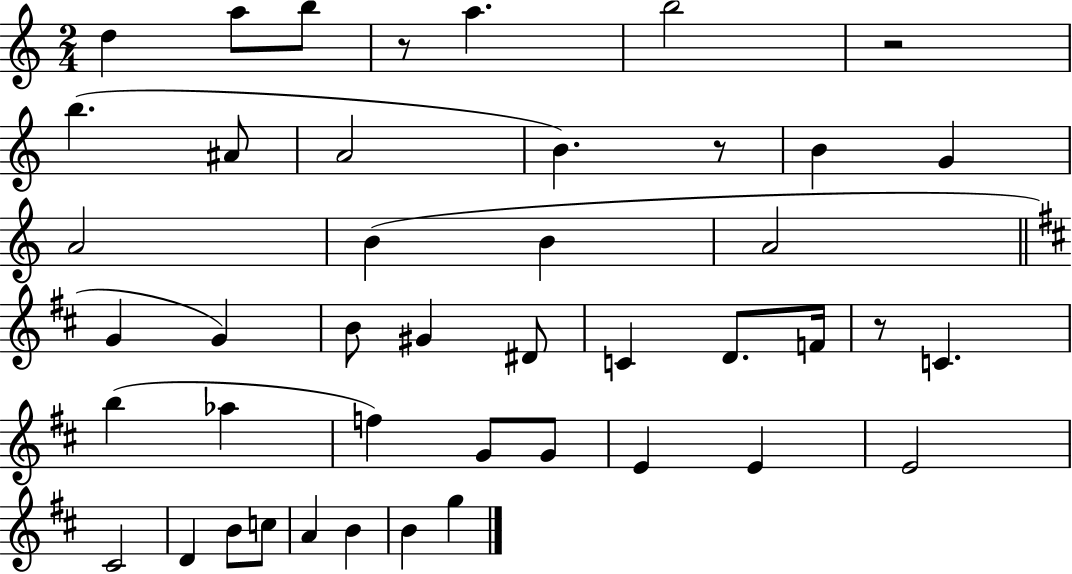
{
  \clef treble
  \numericTimeSignature
  \time 2/4
  \key c \major
  d''4 a''8 b''8 | r8 a''4. | b''2 | r2 | \break b''4.( ais'8 | a'2 | b'4.) r8 | b'4 g'4 | \break a'2 | b'4( b'4 | a'2 | \bar "||" \break \key d \major g'4 g'4) | b'8 gis'4 dis'8 | c'4 d'8. f'16 | r8 c'4. | \break b''4( aes''4 | f''4) g'8 g'8 | e'4 e'4 | e'2 | \break cis'2 | d'4 b'8 c''8 | a'4 b'4 | b'4 g''4 | \break \bar "|."
}